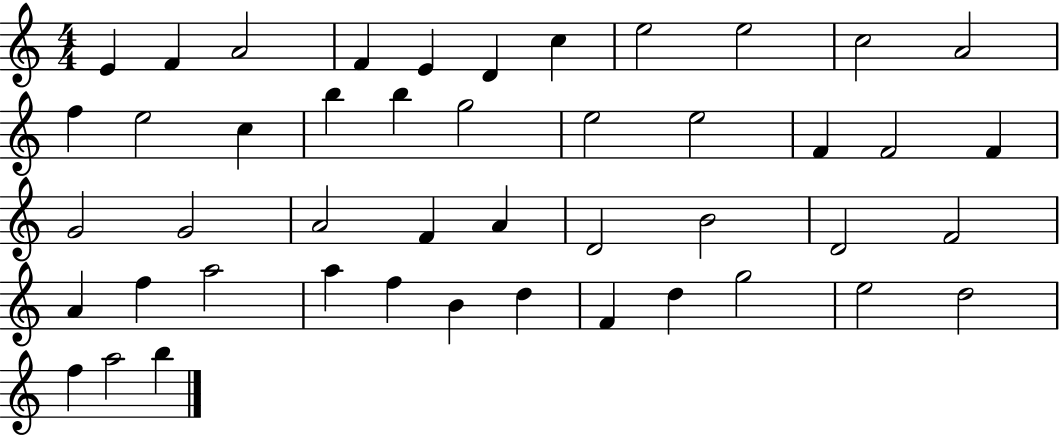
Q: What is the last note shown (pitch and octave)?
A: B5